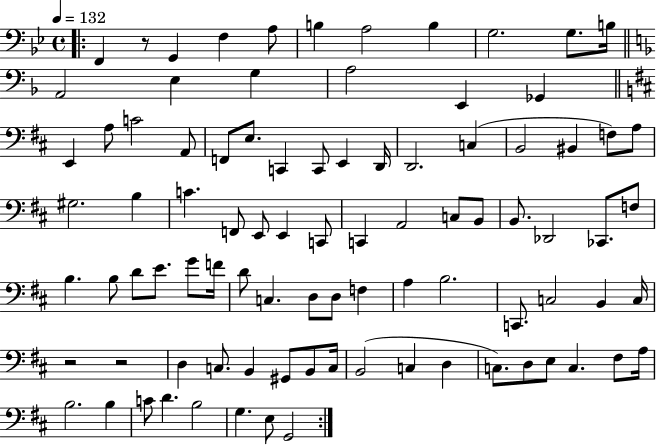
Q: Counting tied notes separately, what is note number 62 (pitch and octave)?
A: C3